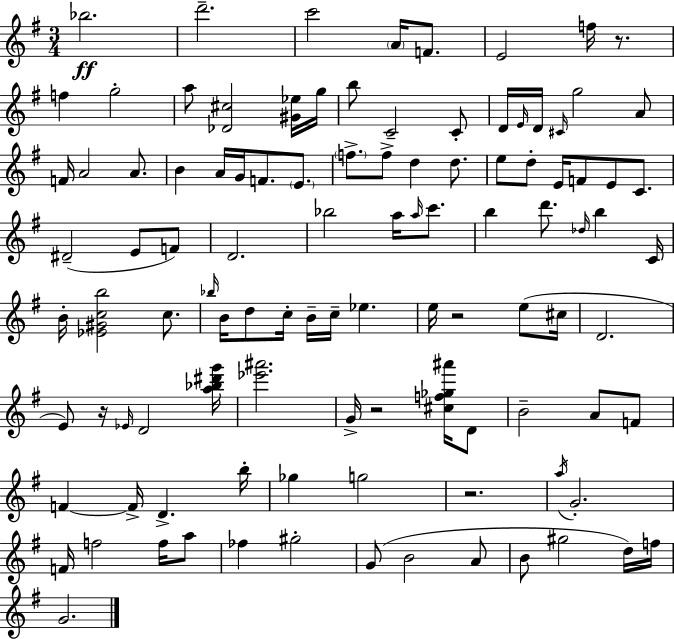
{
  \clef treble
  \numericTimeSignature
  \time 3/4
  \key g \major
  bes''2.\ff | d'''2.-- | c'''2 \parenthesize a'16 f'8. | e'2 f''16 r8. | \break f''4 g''2-. | a''8 <des' cis''>2 <gis' ees''>16 g''16 | b''8 c'2-- c'8-. | d'16 \grace { e'16 } d'16 \grace { cis'16 } g''2 a'8 | \break f'16 a'2 a'8. | b'4 a'16 g'16 f'8. \parenthesize e'8. | \parenthesize f''8.-> f''8-> d''4 d''8. | e''8 d''8-. e'16 f'8 e'8 c'8. | \break dis'2--( e'8 f'8) | d'2. | bes''2 a''16 \grace { a''16 } c'''8. | b''4 d'''8. \grace { des''16 } b''4 c'16 | \break b'16-. <ees' gis' c'' b''>2 c''8. | \grace { bes''16 } b'16 d''8 c''16-. b'16-- c''16-- ees''4. | e''16 r2 e''8( cis''16 | d'2. | \break e'8) r16 \grace { ees'16 } d'2 <a'' bes'' dis''' g'''>16 | <ees''' ais'''>2. | g'16-> r2 <cis'' f'' ges'' ais'''>16 d'8 | b'2-- a'8 f'8 | \break f'4~ f'16-> d'4.-> b''16-. | ges''4 g''2 | r2. | \acciaccatura { a''16 } g'2.-. | \break f'16 f''2 f''16 a''8 | fes''4 gis''2-. | g'8( b'2 a'8 | b'8 gis''2 d''16) f''16 | \break g'2. | \bar "|."
}